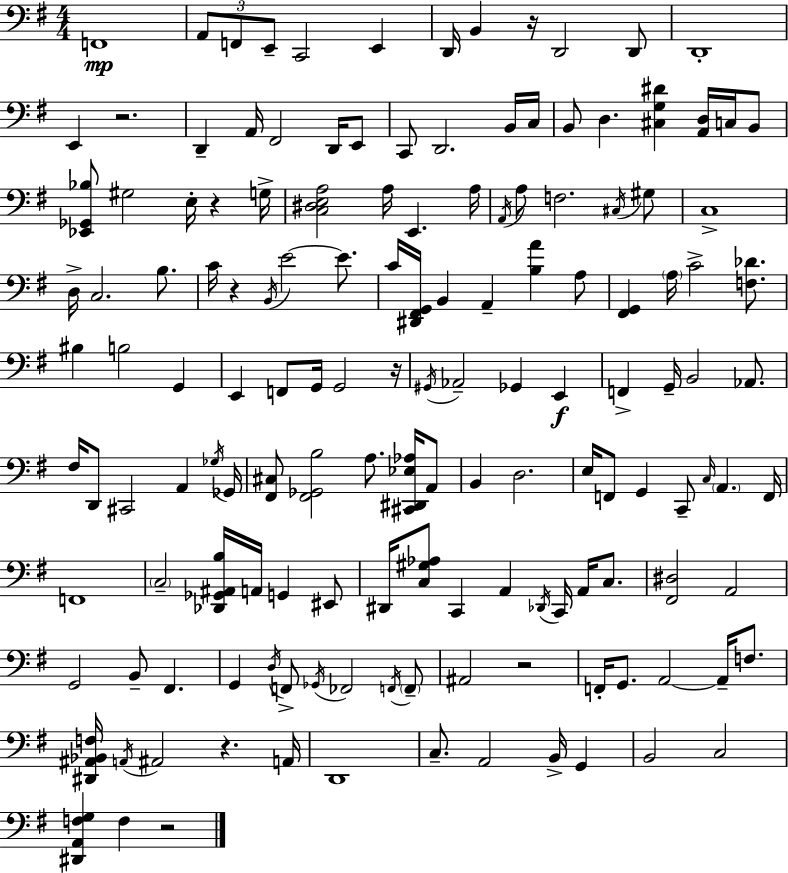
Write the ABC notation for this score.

X:1
T:
M:4/4
L:1/8
K:Em clef=bass
!mp!=F,,8 | (3A,, =F,, !tenuto!E,, C,,4 E,,2 | D,,/2 B,,2 z/2 D,,4 D,, | .D,,8 |
E,,2 z6 | !tenuto!D,,2 A,,/2 F,,4 D,,/2 E,, | C,, D,,6 B,,/2 C,/2 | B,, D,3 [^C,G,^D]2 [A,,=D,]/2 =C,/2 B,, |
[_E,,_G,,_B,] ^G,4 .=E,/2 z2 !accent!=G,/2 | [C,^D,E,A,]4 A,/2 E,,3 A,/2 | {/A,,/2} A, =F,6 {/^C,/2} ^G, | !accent!C,8 |
!accent!D,/2 C,6 B,3/2 | C/2 z2 {/B,,/2} E4- E3/2 | C/2 [^D,,F,,G,,]/2 B,,2 !tenuto!A,,2 [B,A]2 A, | [F,,G,,]2 A,/2 !accent!C4 [=F,_D]3/2 |
^B,2 =B,4 G,,2 | E,,2 =F,, G,,/2 G,,4 z/2 | {/^G,,/2} !tenuto!_A,,4 _G,,2 !f!E,,2 | !accent!=F,,2 !tenuto!G,,/2 B,,4 _A,,3/2 |
F,/2 D,, ^C,,4 A,,2 {/_G,/2} _G,,/2 | [F,,^C,] [F,,_G,,B,]4 A,3/2 [^C,,^D,,_E,_A,]/2 =A,, | B,,2 D,6 | E,/2 =F,, G,,2 !tenuto!C,, {C,/2} A,,3 =F,,/2 |
=F,,8 | !tenuto!C,4 [_D,,_G,,^A,,B,]/2 =A,,/2 =G,,2 ^E,, | ^D,,/2 [C,^G,_A,] C,,2 =A,,2 {/_D,,/2} C,,/2 =A,,/2 C,3/2 | [F,,^D,]4 A,,4 |
G,,4 !tenuto!B,, F,,3 | G,,2 {/D,/2} !accent!=F,, {/_G,,/2} _F,,4 {/=F,,/2} !tenuto!=F,, | ^A,,4 z4 | .=F,,/2 G,,3/2 A,,4- !tenuto!A,,/2 =F,3/2 |
[^D,,^A,,_B,,=F,]/2 {/=A,,/2} ^A,,4 z3 =A,,/2 | D,,8 | !tenuto!C,3/2 A,,4 !accent!B,,/2 G,,2 | B,,4 C,4 |
[^D,,A,,=F,G,]2 =F,2 z4 |]